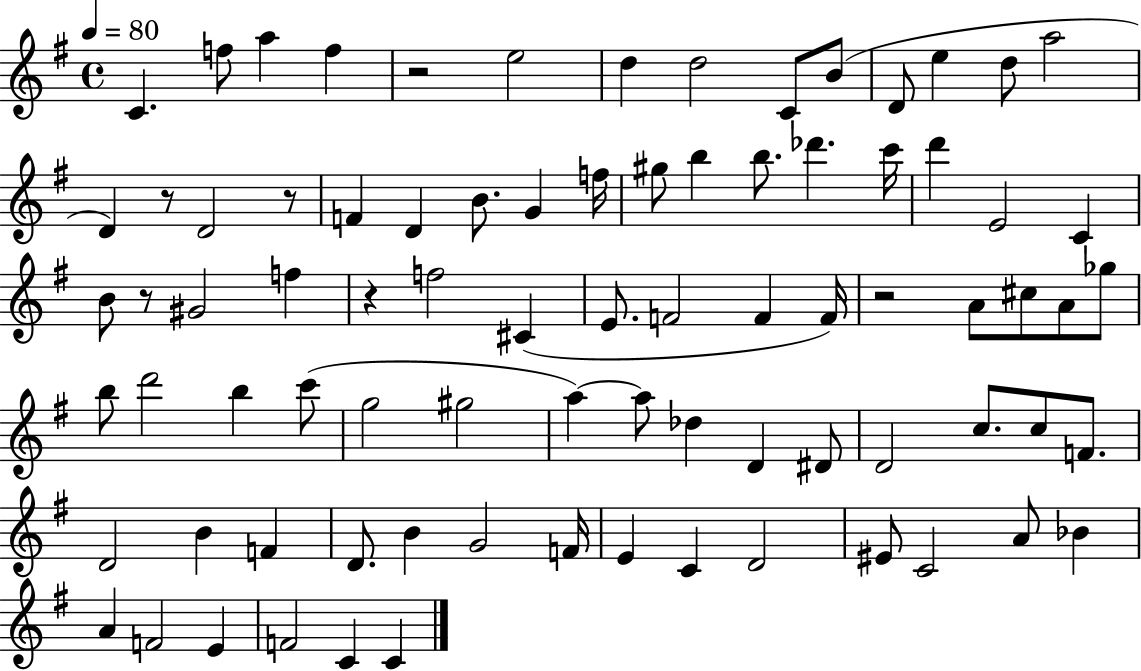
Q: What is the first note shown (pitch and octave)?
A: C4